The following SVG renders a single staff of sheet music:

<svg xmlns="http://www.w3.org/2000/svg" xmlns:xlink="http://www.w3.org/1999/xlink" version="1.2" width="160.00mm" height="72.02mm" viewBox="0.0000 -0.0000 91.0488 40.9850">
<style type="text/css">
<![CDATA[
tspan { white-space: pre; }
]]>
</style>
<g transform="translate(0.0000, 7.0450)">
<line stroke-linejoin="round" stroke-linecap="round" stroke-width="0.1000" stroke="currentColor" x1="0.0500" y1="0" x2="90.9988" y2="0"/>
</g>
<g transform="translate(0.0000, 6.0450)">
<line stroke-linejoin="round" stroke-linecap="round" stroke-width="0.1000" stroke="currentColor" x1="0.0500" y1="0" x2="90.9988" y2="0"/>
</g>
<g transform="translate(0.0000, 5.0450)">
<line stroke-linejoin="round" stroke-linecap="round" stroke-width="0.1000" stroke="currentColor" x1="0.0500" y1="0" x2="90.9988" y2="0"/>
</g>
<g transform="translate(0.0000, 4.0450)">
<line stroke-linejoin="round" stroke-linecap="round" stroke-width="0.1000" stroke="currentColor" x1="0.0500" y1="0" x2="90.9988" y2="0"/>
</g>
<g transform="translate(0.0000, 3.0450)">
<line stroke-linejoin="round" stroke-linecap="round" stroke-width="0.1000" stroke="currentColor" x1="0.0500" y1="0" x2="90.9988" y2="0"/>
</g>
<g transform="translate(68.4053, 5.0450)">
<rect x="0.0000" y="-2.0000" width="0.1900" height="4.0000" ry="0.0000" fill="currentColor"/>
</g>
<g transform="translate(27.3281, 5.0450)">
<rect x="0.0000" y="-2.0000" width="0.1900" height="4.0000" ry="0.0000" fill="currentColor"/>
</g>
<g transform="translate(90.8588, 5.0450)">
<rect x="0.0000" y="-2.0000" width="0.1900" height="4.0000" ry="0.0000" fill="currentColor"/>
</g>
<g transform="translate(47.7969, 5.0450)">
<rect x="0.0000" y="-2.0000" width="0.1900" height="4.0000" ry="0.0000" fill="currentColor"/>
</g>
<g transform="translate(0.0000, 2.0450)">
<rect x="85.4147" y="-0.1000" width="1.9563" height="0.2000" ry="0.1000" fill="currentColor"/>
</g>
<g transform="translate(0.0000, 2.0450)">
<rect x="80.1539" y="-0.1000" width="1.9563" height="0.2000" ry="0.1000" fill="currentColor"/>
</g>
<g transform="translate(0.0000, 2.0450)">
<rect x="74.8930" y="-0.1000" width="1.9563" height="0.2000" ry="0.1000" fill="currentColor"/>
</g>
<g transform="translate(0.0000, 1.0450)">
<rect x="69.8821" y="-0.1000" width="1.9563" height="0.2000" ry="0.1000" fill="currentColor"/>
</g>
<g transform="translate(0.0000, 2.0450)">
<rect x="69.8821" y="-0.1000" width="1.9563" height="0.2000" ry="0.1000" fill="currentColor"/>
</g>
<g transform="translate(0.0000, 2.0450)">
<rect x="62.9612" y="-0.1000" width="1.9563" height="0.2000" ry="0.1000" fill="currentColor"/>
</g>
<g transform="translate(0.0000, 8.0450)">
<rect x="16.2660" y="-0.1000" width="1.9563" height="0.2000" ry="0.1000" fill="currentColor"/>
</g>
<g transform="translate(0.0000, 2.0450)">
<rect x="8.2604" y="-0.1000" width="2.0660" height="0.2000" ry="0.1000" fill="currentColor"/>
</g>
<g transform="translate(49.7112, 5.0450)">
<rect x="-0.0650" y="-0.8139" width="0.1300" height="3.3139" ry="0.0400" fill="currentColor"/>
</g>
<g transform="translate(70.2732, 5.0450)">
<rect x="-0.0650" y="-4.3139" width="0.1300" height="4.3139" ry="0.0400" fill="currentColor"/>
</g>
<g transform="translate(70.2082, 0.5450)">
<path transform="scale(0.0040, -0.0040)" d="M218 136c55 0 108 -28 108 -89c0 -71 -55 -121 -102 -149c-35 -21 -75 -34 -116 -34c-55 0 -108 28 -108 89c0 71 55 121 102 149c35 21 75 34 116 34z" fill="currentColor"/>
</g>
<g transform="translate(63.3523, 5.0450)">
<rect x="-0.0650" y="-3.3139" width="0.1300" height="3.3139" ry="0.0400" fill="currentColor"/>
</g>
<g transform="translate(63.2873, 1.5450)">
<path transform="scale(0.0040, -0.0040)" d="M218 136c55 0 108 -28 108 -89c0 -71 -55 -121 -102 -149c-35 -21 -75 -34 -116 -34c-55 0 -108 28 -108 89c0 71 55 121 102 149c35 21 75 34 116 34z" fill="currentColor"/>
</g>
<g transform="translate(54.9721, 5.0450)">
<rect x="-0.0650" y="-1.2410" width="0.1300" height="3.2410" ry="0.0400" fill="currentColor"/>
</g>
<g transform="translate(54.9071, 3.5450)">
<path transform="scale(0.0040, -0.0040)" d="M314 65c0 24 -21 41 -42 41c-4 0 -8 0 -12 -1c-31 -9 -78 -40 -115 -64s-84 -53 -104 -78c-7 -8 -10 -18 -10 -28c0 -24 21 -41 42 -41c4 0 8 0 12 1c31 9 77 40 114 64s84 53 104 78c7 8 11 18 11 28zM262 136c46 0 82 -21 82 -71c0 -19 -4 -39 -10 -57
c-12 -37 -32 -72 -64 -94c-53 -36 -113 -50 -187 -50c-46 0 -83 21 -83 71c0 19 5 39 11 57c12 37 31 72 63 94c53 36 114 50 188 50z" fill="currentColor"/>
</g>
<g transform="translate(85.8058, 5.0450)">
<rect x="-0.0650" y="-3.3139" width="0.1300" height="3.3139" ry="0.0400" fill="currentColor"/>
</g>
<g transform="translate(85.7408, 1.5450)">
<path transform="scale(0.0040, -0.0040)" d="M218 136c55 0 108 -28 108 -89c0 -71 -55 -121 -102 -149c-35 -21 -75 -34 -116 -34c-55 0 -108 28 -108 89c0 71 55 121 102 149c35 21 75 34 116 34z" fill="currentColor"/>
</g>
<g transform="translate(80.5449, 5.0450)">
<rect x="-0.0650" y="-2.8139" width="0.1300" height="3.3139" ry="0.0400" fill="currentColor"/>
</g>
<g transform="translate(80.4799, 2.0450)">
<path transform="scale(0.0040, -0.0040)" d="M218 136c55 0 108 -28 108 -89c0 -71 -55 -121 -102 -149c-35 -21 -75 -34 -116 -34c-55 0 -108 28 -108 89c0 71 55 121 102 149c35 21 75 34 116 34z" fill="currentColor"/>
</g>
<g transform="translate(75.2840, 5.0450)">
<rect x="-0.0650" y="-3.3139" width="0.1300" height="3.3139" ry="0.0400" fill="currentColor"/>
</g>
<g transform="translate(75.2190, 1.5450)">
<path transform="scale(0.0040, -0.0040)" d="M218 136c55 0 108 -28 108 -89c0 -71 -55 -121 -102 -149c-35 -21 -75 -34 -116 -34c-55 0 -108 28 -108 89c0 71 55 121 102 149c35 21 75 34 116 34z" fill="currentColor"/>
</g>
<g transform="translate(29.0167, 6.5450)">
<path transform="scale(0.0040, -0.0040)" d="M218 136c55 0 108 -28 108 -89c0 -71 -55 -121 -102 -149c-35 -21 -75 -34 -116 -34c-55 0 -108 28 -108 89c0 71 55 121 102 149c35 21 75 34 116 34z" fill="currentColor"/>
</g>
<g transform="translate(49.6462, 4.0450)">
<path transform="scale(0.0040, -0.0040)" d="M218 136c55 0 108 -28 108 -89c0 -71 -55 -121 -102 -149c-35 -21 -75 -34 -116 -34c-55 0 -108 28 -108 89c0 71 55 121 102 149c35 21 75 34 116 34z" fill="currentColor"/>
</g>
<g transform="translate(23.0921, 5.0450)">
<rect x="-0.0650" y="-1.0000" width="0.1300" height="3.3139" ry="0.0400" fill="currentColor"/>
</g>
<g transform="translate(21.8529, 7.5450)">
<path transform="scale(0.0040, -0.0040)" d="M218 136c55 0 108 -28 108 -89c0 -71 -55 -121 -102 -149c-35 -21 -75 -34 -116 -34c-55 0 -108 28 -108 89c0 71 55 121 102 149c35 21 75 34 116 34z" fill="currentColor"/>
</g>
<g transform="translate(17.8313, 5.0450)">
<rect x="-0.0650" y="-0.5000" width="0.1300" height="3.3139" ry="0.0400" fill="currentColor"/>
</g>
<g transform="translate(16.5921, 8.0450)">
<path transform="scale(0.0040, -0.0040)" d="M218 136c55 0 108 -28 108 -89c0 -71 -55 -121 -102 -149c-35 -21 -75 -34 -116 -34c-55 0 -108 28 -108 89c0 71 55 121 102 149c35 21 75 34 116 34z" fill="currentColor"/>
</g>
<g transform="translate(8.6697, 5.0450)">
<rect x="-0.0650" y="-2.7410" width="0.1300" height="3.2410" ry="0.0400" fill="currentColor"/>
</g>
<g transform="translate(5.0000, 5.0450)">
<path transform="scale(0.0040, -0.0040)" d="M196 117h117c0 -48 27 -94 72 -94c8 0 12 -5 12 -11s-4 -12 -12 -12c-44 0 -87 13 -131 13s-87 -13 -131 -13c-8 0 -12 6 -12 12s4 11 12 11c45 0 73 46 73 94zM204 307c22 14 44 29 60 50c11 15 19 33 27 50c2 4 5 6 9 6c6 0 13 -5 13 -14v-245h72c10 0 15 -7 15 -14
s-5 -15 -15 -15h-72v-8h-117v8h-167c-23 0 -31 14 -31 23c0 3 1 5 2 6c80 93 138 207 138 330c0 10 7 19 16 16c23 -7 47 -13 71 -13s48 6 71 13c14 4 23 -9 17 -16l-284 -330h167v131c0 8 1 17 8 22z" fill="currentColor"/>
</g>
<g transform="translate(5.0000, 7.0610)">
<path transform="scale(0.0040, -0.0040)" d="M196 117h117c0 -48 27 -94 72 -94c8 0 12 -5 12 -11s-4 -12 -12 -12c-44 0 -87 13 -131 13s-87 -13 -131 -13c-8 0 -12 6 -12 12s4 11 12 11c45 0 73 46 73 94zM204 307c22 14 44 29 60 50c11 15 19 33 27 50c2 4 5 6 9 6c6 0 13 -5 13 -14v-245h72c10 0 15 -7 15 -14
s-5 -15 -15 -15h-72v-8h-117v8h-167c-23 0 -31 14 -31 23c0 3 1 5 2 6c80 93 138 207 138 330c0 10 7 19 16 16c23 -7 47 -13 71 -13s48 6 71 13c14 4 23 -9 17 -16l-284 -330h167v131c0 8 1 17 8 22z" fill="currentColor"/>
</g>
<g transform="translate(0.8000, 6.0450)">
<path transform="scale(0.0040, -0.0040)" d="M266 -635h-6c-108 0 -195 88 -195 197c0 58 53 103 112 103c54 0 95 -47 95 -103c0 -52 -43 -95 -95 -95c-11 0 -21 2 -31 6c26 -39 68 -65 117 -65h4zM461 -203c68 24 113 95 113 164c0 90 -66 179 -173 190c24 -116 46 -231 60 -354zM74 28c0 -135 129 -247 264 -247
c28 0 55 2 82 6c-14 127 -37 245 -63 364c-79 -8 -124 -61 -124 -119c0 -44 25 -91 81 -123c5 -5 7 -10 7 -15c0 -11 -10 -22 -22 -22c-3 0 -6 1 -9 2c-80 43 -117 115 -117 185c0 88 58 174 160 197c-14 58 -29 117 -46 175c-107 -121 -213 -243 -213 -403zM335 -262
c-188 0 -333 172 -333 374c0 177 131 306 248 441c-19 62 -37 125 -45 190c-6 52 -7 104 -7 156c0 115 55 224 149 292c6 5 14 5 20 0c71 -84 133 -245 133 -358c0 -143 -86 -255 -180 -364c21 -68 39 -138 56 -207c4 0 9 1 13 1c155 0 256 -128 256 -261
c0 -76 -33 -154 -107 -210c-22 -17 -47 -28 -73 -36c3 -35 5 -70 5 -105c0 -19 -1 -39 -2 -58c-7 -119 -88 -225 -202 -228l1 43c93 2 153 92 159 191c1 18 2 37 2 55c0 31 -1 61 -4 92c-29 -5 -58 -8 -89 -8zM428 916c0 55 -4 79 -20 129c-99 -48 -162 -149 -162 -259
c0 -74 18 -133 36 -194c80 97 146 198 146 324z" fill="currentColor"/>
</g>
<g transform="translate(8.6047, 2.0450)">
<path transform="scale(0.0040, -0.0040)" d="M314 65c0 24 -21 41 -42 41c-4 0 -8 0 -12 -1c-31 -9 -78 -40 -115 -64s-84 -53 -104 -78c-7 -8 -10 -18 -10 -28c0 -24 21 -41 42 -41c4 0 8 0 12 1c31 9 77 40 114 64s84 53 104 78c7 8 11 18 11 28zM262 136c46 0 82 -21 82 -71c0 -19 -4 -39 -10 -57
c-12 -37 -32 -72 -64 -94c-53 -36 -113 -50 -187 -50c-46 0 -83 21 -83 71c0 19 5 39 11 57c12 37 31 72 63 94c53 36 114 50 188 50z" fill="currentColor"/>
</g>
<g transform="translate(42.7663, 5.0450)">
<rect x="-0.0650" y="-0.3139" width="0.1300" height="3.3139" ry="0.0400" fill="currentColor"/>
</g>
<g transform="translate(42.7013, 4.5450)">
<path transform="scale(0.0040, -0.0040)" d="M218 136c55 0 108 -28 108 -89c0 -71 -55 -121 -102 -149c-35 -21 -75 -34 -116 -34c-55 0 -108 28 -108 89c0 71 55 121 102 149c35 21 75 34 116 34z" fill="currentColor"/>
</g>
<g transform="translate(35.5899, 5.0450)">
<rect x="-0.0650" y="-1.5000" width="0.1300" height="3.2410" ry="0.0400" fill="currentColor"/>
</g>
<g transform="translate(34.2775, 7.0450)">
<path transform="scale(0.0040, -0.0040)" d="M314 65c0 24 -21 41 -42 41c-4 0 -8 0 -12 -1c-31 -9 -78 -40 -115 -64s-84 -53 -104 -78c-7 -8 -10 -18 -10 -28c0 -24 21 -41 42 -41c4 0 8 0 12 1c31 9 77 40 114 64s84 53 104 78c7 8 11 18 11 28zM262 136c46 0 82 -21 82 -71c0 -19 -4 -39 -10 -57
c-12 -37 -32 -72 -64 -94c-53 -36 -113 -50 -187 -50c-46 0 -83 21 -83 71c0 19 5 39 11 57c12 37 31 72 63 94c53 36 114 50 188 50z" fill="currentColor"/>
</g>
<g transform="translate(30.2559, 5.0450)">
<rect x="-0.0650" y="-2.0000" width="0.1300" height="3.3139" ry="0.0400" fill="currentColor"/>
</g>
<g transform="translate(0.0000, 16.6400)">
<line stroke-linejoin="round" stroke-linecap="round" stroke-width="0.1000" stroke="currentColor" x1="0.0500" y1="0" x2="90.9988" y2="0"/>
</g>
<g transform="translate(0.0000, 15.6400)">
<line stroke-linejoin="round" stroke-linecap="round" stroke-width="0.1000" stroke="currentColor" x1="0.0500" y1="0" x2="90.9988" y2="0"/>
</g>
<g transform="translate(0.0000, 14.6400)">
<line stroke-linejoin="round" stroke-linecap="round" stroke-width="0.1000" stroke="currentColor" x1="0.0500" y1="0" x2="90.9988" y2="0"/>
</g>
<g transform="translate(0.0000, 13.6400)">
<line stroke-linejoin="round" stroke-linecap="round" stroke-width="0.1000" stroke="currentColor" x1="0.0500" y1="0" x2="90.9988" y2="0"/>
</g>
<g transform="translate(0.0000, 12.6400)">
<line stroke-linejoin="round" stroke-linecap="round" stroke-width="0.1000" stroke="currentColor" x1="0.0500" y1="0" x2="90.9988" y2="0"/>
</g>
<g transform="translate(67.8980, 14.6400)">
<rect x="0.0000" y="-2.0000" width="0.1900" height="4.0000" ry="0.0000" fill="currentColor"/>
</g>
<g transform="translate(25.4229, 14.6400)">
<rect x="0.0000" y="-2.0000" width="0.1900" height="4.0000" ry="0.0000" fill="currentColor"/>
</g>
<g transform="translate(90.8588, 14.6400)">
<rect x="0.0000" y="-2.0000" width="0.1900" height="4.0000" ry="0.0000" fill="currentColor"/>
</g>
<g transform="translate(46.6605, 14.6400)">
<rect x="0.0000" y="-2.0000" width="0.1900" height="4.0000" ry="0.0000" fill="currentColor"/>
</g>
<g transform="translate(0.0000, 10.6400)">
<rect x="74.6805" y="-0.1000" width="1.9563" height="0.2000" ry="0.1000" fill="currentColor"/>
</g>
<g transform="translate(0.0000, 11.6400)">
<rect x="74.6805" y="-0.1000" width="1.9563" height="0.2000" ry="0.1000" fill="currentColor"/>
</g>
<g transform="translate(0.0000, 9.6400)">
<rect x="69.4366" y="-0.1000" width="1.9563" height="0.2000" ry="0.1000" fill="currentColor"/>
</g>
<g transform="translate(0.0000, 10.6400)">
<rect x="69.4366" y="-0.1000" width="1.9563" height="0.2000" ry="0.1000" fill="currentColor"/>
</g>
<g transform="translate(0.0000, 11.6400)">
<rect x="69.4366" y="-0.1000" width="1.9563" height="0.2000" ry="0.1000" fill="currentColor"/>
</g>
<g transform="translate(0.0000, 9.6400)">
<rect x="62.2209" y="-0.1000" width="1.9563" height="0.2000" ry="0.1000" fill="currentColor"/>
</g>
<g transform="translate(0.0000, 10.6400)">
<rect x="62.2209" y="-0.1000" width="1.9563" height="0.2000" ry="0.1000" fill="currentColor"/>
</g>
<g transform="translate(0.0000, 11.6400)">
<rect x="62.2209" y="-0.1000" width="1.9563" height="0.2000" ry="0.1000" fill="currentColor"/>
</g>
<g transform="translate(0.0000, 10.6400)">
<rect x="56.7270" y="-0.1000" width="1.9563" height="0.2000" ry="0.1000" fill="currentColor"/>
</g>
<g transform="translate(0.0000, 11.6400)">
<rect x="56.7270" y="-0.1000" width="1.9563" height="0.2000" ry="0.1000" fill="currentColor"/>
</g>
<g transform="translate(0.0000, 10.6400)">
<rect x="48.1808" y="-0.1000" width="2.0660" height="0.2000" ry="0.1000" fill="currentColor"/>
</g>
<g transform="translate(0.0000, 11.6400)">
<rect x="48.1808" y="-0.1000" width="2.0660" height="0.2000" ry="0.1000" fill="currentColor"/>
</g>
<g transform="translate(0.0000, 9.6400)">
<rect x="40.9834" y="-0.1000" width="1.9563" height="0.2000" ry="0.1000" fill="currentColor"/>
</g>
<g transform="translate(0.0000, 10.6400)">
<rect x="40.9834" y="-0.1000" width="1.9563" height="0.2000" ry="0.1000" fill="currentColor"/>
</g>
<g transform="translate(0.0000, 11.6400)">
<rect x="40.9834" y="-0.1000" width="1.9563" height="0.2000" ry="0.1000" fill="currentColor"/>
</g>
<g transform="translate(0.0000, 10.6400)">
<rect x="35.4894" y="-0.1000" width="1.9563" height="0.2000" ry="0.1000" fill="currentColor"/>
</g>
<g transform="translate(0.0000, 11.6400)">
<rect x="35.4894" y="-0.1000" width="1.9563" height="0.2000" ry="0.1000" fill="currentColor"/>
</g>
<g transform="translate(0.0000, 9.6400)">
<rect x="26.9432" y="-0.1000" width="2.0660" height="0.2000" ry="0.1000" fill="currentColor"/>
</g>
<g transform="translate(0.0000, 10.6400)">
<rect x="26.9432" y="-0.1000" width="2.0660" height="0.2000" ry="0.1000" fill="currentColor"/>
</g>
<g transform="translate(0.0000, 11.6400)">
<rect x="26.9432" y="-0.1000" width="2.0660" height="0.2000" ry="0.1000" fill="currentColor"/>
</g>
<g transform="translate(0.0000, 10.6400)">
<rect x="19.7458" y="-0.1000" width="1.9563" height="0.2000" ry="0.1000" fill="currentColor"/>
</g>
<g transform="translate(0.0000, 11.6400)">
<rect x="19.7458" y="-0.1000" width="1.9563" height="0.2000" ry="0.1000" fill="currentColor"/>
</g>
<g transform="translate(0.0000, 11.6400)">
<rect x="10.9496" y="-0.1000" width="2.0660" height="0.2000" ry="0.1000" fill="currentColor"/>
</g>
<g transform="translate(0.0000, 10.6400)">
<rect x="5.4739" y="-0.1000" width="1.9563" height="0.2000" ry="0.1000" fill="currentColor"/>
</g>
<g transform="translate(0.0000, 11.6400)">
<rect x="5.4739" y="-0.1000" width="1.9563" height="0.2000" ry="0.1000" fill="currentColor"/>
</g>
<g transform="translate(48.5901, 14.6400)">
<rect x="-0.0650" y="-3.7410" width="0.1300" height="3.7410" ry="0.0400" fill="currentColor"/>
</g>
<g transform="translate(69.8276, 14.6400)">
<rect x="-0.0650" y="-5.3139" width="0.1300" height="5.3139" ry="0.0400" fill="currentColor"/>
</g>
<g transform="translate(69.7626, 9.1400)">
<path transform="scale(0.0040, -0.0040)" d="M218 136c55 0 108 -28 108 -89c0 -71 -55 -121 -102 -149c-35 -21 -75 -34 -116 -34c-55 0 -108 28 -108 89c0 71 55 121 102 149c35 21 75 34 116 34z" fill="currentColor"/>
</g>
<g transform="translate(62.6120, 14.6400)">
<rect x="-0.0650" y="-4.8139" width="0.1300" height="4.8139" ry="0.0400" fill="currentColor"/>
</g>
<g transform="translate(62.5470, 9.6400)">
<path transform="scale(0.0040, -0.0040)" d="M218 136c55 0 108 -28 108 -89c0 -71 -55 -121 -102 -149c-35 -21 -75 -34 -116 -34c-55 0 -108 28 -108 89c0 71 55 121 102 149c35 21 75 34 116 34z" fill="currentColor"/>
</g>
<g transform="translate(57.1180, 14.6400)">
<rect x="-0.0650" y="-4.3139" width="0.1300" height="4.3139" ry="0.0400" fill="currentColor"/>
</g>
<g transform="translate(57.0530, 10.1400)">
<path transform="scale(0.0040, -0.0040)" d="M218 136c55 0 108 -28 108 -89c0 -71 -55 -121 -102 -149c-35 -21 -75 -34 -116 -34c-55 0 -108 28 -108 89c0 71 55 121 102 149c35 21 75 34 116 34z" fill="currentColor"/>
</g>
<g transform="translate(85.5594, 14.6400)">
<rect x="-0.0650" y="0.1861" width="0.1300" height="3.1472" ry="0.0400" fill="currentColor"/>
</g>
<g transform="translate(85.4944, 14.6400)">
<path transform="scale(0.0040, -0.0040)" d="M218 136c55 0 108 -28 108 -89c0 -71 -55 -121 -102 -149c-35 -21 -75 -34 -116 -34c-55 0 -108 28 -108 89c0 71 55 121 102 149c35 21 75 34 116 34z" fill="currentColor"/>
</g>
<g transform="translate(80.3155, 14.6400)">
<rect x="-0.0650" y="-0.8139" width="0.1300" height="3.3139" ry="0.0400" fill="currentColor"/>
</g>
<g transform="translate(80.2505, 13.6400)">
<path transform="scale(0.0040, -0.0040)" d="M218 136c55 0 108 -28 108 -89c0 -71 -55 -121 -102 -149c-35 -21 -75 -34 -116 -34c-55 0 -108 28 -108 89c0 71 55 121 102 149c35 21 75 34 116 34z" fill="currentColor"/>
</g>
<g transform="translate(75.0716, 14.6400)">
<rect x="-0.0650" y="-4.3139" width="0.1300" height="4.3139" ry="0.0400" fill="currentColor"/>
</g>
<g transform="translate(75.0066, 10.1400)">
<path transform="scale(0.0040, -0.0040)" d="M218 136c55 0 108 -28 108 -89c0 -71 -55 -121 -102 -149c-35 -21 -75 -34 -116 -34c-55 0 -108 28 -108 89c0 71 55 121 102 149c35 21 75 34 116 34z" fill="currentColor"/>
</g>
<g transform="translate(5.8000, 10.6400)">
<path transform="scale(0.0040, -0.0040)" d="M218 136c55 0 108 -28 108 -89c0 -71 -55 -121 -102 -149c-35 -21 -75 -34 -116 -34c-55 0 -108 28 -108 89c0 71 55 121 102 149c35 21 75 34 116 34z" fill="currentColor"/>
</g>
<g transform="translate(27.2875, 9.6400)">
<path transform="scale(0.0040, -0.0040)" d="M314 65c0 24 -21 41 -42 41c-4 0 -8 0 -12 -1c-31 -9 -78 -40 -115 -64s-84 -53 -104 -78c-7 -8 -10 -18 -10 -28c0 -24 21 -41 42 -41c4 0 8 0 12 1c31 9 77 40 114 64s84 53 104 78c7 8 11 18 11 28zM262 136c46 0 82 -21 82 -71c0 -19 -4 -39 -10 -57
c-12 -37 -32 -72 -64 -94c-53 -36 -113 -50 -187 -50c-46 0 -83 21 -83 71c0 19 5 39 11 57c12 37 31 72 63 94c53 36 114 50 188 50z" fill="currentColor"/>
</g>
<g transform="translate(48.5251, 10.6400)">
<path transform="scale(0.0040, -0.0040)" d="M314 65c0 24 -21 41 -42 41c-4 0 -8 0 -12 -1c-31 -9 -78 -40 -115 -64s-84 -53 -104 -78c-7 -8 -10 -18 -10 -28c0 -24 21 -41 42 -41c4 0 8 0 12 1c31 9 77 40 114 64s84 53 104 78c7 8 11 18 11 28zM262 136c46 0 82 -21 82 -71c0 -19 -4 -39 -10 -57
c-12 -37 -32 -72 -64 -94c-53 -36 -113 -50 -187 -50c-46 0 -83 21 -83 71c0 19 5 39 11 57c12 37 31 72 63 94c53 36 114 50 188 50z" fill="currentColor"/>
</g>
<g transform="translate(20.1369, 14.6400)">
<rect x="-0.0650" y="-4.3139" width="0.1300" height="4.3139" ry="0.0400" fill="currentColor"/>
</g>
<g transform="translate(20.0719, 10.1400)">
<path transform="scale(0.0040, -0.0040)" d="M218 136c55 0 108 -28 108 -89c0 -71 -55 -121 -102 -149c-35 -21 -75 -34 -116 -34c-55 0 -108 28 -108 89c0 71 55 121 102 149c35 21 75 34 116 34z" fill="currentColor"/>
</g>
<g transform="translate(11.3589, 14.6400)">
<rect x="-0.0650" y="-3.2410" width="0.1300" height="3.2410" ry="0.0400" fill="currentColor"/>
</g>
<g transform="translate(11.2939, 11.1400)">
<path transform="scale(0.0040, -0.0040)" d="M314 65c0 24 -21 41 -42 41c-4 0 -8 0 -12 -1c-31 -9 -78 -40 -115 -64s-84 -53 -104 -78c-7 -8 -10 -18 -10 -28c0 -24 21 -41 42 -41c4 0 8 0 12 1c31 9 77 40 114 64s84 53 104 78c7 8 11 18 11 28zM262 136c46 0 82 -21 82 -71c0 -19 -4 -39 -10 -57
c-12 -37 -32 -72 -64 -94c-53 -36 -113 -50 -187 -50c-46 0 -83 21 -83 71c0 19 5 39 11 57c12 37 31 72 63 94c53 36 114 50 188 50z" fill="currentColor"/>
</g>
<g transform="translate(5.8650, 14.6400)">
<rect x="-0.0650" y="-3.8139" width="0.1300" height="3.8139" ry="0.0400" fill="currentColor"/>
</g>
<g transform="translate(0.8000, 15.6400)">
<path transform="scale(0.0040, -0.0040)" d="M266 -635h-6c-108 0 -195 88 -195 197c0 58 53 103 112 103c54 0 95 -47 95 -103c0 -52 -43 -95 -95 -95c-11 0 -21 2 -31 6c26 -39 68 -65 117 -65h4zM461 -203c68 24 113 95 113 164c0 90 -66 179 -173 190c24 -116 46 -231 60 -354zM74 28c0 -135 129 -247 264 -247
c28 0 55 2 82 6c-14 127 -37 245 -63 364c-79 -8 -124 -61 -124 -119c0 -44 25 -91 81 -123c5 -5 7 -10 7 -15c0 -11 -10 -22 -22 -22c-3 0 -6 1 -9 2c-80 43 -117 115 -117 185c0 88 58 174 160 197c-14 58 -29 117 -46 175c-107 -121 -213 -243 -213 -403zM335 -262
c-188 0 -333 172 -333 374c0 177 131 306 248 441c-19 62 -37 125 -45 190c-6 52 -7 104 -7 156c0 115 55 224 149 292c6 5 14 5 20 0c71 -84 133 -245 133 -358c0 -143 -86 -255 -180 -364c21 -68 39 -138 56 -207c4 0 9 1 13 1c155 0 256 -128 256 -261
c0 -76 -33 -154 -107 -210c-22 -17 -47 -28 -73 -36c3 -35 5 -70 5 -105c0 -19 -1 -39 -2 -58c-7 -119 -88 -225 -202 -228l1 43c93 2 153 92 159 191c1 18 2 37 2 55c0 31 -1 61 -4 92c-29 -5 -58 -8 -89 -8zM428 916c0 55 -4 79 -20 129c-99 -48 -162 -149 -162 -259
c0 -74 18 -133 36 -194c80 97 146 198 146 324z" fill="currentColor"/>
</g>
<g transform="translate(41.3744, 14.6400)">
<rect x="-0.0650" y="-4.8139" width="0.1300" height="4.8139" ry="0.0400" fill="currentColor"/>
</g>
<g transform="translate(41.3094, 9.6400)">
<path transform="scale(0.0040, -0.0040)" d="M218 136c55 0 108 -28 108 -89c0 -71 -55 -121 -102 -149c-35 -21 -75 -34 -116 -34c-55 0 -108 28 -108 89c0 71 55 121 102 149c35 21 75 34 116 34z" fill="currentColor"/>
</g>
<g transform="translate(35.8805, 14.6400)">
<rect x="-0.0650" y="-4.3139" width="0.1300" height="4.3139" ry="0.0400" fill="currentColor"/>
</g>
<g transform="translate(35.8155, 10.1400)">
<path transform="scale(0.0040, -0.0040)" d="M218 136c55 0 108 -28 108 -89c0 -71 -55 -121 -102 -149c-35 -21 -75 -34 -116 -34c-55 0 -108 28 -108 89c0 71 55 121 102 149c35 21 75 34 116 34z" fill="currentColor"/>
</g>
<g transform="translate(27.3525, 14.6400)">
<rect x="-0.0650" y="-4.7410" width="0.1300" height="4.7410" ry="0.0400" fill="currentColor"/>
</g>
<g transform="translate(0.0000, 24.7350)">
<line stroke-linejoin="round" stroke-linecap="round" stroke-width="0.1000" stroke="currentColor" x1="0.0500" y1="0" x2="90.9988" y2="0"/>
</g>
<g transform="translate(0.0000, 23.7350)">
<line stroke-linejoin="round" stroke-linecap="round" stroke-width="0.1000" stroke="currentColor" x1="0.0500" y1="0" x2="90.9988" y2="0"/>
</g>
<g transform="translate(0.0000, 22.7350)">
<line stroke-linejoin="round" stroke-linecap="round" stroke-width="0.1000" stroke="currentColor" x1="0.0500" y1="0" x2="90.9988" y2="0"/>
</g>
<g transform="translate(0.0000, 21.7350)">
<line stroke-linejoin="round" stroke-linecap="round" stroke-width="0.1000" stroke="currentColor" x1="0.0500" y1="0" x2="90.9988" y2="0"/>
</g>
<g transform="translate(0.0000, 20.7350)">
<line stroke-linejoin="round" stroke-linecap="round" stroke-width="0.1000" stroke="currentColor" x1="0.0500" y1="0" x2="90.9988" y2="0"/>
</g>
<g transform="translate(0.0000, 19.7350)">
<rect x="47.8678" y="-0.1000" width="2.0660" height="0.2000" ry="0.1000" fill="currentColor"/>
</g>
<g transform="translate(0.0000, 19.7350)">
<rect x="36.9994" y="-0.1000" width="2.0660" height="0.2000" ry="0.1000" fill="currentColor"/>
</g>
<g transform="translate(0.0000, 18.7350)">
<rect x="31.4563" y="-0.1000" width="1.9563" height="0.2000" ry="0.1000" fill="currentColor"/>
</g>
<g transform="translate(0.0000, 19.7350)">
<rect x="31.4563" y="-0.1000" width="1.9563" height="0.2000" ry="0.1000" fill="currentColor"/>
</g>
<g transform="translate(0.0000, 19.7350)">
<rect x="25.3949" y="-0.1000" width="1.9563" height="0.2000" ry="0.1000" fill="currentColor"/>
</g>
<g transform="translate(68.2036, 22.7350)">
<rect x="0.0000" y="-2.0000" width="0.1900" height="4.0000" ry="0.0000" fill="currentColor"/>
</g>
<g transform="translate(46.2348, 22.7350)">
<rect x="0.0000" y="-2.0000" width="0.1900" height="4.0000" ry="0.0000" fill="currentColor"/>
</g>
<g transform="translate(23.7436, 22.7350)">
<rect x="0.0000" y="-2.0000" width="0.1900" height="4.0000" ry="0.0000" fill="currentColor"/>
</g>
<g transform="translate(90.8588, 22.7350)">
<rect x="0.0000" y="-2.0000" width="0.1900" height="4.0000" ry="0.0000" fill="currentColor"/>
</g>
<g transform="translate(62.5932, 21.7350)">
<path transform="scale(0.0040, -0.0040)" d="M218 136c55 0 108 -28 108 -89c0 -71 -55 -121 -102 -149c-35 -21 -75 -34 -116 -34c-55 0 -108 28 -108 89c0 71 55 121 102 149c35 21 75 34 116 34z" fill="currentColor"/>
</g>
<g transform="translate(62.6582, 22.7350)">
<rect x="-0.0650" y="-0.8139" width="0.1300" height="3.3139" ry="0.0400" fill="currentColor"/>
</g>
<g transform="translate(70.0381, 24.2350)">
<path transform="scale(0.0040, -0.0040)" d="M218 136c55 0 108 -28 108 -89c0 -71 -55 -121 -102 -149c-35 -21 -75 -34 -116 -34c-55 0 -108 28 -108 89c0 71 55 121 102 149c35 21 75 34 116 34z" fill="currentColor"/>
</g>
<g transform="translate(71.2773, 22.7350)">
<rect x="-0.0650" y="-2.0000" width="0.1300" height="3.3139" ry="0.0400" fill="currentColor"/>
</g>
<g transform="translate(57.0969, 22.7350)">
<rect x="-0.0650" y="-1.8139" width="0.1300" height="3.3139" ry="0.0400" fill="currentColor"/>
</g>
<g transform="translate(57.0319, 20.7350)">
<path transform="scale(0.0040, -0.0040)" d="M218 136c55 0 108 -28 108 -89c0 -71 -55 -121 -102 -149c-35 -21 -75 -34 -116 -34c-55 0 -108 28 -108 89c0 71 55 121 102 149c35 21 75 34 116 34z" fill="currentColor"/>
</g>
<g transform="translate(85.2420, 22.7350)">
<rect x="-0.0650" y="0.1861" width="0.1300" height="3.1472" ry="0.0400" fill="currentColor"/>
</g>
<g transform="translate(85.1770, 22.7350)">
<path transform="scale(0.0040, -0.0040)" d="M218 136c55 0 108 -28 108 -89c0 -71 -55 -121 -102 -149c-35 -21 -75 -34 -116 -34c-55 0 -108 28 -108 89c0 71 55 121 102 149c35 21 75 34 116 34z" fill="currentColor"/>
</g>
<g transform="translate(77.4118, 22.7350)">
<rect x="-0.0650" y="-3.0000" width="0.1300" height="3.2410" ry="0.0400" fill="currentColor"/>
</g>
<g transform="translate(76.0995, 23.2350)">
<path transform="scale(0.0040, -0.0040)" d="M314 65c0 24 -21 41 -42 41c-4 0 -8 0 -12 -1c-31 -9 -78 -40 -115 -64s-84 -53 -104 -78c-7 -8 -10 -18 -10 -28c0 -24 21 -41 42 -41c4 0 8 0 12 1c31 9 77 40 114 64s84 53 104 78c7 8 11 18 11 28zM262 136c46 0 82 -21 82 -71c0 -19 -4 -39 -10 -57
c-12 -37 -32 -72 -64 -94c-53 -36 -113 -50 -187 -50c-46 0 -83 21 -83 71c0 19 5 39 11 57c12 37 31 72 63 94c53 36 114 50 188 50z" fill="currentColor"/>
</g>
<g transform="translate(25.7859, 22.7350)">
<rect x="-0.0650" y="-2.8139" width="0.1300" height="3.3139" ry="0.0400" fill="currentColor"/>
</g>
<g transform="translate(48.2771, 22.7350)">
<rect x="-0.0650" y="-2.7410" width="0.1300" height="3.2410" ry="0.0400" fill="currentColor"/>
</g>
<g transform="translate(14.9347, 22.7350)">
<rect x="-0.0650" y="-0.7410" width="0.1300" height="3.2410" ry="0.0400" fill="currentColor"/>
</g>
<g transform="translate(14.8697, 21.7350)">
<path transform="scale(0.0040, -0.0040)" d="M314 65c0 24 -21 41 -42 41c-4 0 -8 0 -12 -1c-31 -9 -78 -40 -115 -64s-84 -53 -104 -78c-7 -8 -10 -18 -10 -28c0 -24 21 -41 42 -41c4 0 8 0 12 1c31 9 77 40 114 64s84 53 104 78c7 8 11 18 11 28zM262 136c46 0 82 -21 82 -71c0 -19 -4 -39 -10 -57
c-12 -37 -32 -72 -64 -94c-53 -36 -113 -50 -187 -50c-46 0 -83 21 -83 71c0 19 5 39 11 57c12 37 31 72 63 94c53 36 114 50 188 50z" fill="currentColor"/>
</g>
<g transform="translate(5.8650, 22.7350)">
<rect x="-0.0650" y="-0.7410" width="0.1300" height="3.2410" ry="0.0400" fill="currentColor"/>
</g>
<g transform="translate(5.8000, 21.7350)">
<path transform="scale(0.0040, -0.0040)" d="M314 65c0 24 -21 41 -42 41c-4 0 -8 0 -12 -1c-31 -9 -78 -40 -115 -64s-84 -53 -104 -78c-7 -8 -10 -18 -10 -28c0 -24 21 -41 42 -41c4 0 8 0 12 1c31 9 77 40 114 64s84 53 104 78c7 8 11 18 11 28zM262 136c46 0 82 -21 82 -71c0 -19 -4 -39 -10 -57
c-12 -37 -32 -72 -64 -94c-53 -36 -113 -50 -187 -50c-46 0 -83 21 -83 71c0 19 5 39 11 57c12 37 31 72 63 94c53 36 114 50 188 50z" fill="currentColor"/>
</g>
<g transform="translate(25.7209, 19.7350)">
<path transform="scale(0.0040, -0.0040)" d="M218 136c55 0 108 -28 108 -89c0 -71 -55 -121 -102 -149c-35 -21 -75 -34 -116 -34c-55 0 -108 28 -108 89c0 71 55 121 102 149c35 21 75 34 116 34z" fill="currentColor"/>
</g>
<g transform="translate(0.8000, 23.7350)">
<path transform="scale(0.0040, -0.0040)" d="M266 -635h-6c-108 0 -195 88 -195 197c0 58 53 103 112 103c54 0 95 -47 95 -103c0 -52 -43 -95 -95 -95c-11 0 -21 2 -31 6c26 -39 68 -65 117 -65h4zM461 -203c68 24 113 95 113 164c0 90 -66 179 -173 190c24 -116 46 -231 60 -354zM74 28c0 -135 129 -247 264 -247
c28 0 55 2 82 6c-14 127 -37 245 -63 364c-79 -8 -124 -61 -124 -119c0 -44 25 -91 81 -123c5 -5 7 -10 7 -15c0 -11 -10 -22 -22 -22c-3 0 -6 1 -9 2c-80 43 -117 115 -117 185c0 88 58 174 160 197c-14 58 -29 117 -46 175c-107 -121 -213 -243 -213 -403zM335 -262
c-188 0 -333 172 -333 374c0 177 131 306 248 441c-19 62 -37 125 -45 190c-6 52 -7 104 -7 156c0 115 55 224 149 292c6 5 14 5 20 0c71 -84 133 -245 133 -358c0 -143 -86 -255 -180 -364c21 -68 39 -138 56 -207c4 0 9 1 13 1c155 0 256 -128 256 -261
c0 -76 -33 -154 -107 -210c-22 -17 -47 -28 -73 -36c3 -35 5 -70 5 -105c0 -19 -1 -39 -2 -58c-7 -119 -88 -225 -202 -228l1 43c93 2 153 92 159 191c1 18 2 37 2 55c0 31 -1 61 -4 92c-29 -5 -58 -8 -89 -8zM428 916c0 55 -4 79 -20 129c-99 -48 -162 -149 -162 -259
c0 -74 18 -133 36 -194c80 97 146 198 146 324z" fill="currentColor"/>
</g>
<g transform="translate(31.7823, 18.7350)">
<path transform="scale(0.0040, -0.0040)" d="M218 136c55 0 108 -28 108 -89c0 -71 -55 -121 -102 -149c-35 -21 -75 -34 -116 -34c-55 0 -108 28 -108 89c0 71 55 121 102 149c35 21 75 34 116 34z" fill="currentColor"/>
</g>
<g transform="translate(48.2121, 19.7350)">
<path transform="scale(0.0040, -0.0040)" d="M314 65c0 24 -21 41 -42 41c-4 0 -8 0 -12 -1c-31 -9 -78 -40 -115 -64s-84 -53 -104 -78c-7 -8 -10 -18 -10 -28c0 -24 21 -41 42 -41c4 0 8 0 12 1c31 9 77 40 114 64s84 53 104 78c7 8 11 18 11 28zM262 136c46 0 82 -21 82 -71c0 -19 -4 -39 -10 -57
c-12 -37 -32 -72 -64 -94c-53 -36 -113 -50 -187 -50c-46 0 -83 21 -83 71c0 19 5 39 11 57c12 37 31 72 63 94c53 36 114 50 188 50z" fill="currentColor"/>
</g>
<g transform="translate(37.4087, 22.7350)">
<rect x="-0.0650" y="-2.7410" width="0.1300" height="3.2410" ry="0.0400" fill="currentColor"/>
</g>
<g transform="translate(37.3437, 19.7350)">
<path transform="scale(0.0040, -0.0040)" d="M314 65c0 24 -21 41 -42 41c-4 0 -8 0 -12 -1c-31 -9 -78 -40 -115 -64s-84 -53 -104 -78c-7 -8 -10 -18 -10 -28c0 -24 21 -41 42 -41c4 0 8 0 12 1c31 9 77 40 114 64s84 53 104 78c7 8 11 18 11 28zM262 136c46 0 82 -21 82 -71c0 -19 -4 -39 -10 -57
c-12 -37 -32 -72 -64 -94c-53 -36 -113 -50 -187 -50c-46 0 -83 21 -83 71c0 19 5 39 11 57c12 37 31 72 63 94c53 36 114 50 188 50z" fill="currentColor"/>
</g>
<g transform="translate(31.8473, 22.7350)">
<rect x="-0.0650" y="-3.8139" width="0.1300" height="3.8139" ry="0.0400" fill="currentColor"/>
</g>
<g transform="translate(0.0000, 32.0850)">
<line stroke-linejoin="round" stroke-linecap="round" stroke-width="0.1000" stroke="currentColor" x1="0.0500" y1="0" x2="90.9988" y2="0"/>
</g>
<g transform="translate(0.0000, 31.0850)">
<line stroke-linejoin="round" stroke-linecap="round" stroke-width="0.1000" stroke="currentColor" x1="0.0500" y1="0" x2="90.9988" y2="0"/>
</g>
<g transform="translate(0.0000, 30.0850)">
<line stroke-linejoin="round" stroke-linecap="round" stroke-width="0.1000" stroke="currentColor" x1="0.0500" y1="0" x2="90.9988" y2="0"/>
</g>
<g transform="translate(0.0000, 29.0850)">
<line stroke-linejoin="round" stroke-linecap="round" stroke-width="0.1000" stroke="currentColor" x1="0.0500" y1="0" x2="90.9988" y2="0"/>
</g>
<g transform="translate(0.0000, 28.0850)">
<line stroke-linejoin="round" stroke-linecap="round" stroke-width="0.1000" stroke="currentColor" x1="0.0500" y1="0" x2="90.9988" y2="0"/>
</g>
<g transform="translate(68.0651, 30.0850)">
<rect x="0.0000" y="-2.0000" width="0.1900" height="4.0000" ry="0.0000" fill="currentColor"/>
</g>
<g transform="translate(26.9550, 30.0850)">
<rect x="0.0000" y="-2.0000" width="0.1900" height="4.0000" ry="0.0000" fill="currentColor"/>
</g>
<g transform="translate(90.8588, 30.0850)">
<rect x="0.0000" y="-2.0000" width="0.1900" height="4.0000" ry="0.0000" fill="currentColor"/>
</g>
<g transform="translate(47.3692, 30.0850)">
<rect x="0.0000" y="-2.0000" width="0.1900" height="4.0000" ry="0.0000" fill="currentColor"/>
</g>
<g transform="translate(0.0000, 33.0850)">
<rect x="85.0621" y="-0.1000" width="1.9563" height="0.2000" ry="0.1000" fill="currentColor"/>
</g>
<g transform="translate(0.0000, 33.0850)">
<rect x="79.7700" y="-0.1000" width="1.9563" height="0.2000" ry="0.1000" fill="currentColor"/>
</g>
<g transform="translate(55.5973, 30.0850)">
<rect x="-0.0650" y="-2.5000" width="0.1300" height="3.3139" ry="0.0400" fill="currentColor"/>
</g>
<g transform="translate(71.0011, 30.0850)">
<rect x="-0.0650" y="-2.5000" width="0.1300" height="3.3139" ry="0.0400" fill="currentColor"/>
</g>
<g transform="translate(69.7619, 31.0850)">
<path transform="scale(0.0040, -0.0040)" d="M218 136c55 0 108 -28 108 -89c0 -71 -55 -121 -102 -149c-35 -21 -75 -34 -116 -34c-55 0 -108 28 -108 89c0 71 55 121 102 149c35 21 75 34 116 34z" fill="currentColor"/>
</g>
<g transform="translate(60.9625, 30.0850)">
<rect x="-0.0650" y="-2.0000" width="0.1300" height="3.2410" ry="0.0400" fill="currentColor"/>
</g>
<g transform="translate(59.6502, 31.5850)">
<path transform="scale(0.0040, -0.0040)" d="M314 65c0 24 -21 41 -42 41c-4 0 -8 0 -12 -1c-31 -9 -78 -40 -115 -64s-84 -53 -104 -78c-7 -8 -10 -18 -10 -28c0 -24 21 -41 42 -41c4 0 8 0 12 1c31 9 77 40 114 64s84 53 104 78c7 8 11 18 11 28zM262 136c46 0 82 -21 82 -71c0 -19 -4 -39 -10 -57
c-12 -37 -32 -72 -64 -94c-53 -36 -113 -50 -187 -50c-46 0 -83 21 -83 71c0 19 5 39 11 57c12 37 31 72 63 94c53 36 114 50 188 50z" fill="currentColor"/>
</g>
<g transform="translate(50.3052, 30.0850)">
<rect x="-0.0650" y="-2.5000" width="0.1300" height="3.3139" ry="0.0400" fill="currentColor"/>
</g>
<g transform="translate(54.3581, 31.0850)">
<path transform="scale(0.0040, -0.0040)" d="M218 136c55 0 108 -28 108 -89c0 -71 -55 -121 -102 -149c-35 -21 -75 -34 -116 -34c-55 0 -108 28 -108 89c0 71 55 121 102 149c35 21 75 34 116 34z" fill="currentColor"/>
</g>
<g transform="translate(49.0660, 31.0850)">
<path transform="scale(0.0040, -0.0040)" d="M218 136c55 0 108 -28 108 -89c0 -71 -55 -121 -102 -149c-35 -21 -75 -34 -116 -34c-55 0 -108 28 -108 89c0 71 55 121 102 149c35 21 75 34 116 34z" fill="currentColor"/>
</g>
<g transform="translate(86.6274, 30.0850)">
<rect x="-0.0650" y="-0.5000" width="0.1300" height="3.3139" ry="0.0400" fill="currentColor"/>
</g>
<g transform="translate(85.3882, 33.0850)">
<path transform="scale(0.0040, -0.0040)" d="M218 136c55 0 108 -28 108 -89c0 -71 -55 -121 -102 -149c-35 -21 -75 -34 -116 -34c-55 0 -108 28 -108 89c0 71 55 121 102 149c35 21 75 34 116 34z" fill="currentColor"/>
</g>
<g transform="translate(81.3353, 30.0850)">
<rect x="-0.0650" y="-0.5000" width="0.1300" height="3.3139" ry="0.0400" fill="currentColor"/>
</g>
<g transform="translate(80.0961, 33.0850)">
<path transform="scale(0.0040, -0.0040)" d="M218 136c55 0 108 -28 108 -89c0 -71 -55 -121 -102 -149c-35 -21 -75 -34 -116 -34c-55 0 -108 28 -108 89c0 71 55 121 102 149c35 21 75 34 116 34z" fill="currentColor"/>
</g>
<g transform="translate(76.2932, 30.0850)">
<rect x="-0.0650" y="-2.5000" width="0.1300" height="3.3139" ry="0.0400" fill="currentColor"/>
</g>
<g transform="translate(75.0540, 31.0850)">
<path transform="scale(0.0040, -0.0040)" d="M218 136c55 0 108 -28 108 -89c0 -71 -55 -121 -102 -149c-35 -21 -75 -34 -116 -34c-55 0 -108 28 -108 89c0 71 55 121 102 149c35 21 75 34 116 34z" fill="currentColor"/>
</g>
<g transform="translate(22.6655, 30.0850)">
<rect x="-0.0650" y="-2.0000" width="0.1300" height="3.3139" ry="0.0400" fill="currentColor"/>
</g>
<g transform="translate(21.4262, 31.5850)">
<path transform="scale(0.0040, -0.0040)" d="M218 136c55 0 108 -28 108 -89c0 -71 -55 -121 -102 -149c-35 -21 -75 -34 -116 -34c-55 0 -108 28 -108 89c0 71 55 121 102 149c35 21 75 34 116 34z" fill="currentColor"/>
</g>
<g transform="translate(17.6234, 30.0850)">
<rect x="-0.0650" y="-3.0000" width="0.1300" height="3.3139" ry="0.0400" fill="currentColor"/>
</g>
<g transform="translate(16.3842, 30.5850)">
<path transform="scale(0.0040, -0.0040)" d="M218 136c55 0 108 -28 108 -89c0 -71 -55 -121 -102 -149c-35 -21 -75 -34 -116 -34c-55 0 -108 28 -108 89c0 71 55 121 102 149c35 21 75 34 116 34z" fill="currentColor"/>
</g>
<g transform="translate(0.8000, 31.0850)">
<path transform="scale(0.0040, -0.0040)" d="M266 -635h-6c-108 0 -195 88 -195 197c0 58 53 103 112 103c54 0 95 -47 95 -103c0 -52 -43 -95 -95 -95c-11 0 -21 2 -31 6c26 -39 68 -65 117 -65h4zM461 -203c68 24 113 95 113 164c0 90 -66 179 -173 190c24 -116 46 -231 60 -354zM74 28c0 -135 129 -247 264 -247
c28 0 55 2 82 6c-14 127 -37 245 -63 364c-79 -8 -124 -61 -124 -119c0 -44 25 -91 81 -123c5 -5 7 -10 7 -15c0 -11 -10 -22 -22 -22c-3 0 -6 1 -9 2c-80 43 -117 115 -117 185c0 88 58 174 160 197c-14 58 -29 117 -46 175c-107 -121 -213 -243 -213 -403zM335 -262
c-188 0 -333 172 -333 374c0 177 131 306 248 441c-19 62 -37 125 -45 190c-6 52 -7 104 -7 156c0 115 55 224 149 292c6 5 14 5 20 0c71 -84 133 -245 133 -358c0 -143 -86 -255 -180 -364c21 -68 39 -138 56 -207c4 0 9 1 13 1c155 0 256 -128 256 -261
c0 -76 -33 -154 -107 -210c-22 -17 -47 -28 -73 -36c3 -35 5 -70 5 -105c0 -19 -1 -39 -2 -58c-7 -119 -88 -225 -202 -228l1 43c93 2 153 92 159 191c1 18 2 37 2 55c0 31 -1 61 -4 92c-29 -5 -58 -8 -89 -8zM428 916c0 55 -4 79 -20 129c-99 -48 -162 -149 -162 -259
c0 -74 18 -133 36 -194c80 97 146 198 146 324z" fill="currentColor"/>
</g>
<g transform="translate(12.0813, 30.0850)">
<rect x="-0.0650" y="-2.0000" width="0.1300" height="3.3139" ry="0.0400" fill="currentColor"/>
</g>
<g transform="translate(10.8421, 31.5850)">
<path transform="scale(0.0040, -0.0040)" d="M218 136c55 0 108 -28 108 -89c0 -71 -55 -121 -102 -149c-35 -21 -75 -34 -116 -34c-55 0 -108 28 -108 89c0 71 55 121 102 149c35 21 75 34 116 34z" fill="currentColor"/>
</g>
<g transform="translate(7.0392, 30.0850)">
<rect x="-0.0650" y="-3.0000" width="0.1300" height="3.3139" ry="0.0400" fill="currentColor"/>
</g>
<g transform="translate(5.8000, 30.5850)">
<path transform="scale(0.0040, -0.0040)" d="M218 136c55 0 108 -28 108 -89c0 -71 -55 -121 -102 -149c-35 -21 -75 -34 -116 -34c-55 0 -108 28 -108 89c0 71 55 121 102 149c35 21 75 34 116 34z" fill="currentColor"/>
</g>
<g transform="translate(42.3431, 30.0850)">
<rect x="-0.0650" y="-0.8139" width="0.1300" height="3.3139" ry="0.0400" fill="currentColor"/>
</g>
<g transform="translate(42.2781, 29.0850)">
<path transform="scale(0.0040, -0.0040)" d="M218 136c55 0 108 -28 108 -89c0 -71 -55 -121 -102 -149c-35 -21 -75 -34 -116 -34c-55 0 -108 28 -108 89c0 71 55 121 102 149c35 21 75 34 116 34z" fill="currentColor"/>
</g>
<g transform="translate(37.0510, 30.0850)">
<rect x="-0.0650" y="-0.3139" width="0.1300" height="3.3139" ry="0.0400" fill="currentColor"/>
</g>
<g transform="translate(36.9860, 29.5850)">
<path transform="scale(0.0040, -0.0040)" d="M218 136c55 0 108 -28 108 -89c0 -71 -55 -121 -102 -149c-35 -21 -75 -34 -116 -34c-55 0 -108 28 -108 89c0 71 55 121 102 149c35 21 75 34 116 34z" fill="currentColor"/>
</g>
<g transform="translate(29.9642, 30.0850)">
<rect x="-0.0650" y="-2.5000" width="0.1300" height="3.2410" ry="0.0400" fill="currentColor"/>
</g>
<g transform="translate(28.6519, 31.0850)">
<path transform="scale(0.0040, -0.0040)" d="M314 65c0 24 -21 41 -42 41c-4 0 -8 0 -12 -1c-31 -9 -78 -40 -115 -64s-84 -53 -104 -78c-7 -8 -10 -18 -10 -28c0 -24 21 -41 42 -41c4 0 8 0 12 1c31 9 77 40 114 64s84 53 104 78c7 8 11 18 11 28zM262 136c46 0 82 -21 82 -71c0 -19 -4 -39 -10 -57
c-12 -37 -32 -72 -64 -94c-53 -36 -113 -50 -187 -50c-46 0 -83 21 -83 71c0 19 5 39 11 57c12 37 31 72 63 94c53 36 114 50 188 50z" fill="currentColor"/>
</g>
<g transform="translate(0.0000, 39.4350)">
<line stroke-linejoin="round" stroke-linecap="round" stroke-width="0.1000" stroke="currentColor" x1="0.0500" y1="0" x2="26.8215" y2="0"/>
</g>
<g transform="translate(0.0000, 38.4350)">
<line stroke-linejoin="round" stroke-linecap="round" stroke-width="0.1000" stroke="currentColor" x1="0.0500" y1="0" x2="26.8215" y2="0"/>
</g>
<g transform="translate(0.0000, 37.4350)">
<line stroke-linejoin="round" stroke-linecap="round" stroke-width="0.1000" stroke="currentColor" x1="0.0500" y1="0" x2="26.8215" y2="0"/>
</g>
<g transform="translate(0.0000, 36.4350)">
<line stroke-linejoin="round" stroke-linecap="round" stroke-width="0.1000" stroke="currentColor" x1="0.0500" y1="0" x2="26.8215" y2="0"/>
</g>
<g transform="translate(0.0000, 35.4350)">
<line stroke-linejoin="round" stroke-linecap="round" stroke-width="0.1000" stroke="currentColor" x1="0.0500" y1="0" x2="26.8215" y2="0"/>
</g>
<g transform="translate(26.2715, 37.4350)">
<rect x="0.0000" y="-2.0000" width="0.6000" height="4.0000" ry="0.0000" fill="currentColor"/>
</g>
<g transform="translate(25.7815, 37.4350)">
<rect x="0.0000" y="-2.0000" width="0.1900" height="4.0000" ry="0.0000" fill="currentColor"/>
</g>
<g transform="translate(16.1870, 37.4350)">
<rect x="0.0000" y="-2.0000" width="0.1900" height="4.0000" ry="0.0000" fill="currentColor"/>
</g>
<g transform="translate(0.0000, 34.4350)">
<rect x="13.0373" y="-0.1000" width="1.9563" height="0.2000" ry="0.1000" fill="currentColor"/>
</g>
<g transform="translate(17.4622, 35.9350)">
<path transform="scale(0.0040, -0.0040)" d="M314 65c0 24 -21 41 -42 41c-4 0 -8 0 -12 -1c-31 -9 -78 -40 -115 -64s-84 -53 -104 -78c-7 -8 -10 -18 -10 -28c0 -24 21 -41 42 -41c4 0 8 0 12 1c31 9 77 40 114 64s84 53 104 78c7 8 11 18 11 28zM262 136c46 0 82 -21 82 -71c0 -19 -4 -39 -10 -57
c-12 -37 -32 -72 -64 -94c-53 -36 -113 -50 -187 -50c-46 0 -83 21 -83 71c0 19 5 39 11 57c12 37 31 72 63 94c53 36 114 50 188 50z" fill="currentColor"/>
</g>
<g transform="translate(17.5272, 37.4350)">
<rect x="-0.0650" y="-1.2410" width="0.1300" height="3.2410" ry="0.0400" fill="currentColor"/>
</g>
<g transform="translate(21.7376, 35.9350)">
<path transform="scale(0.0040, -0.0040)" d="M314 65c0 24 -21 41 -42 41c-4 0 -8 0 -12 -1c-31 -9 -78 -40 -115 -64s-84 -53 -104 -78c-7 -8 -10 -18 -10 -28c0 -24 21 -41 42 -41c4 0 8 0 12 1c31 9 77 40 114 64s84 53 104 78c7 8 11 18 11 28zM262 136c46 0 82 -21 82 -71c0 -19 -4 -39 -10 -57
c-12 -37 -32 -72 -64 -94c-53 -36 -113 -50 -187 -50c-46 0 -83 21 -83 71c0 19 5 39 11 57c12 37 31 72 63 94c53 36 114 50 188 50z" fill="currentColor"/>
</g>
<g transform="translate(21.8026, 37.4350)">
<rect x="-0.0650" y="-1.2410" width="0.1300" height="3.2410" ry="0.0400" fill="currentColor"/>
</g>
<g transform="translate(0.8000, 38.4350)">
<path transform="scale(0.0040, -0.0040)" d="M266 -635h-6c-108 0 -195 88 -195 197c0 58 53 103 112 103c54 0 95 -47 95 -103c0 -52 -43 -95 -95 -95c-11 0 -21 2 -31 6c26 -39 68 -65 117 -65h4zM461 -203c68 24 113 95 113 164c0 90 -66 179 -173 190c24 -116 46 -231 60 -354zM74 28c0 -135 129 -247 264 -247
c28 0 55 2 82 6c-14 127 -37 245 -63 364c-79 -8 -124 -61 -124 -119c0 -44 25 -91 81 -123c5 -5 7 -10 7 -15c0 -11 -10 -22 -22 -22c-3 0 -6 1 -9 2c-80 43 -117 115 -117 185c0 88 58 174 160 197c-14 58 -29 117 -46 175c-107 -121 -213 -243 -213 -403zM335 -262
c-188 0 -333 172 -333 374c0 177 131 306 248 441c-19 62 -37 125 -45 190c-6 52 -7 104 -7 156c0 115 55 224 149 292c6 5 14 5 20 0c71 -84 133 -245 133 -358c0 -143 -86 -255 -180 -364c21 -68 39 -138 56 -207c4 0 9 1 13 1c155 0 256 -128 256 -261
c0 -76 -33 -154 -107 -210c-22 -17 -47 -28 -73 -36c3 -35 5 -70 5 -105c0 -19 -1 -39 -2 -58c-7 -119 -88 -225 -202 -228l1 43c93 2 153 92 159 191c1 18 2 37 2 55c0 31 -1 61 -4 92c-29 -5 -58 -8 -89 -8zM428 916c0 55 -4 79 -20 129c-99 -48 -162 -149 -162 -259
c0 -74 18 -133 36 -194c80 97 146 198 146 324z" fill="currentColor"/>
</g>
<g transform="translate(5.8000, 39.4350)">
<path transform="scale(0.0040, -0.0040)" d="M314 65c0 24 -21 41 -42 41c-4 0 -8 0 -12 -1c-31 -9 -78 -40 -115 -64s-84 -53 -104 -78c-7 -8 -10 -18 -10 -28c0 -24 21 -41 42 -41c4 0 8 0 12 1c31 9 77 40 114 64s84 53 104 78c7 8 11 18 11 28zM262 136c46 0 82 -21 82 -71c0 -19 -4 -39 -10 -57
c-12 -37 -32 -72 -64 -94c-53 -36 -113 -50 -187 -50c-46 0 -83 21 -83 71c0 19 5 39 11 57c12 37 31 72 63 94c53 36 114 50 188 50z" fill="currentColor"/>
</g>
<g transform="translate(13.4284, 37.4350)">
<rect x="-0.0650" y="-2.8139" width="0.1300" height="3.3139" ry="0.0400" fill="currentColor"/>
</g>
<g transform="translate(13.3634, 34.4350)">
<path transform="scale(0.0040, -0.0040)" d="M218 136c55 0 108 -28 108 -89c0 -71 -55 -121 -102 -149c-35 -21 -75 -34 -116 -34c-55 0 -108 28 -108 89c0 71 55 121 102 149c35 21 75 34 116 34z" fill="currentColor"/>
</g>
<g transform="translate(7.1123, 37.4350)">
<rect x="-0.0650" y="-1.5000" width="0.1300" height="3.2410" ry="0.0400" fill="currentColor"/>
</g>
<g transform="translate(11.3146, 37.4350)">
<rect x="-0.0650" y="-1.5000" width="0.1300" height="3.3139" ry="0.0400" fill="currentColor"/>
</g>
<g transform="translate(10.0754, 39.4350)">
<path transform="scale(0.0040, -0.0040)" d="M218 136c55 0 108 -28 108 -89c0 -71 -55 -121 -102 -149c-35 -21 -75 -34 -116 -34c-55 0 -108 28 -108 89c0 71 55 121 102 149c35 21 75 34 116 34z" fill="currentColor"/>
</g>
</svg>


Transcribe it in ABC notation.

X:1
T:
M:4/4
L:1/8
K:C
a4 C2 D2 | F2 E4 c2 | d2 e4 b2 | d'2 b2 a2 b2 |
c'2 b4 d'2 | e'4 d'2 e'2 | c'4 d'2 e'2 | f'2 d'2 d2 B2 |
d4 d4 | a2 c'2 a4 | a4 f2 d2 | F2 A4 B2 |
A2 F2 A2 F2 | G4 c2 d2 | G2 G2 F4 | G2 G2 C2 C2 |
E4 E2 a2 | e4 e4 |]